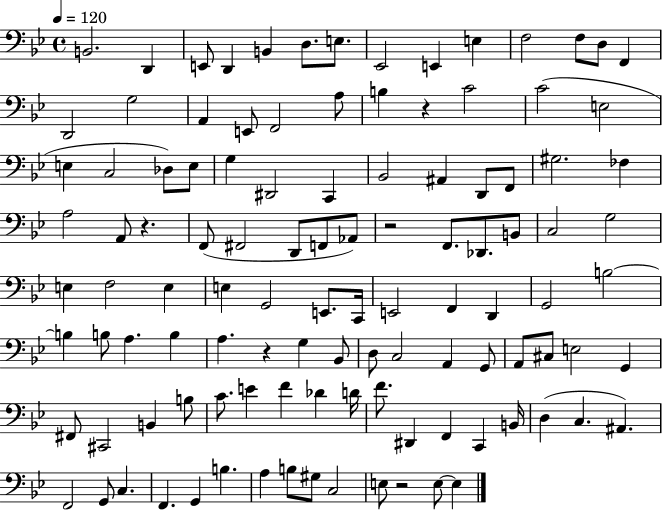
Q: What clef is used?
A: bass